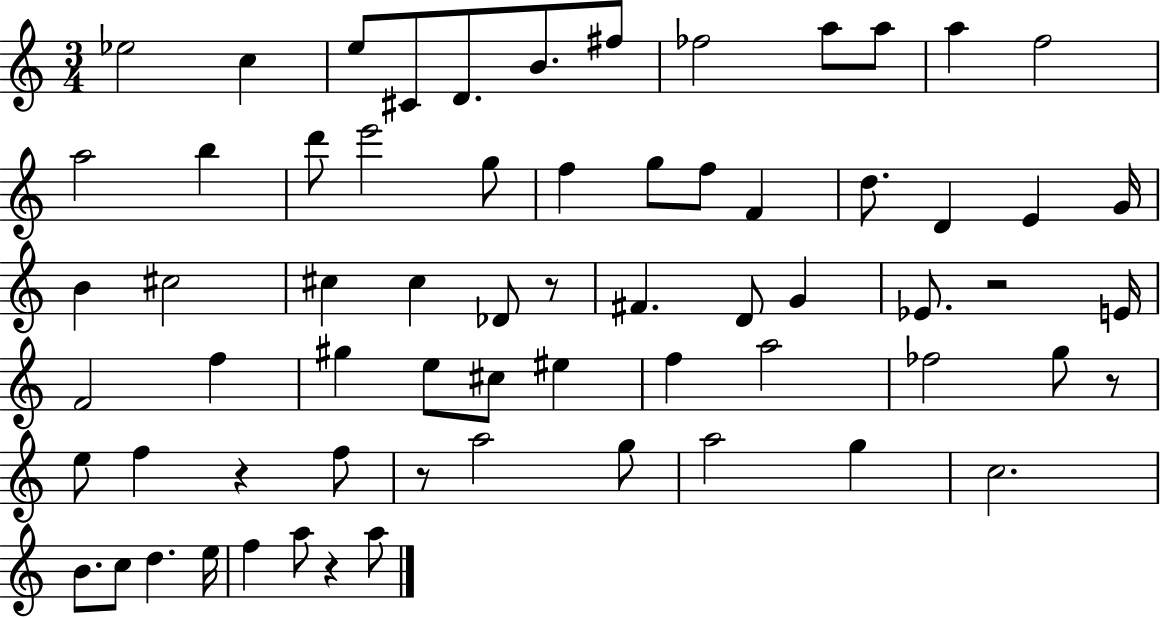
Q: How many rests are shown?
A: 6